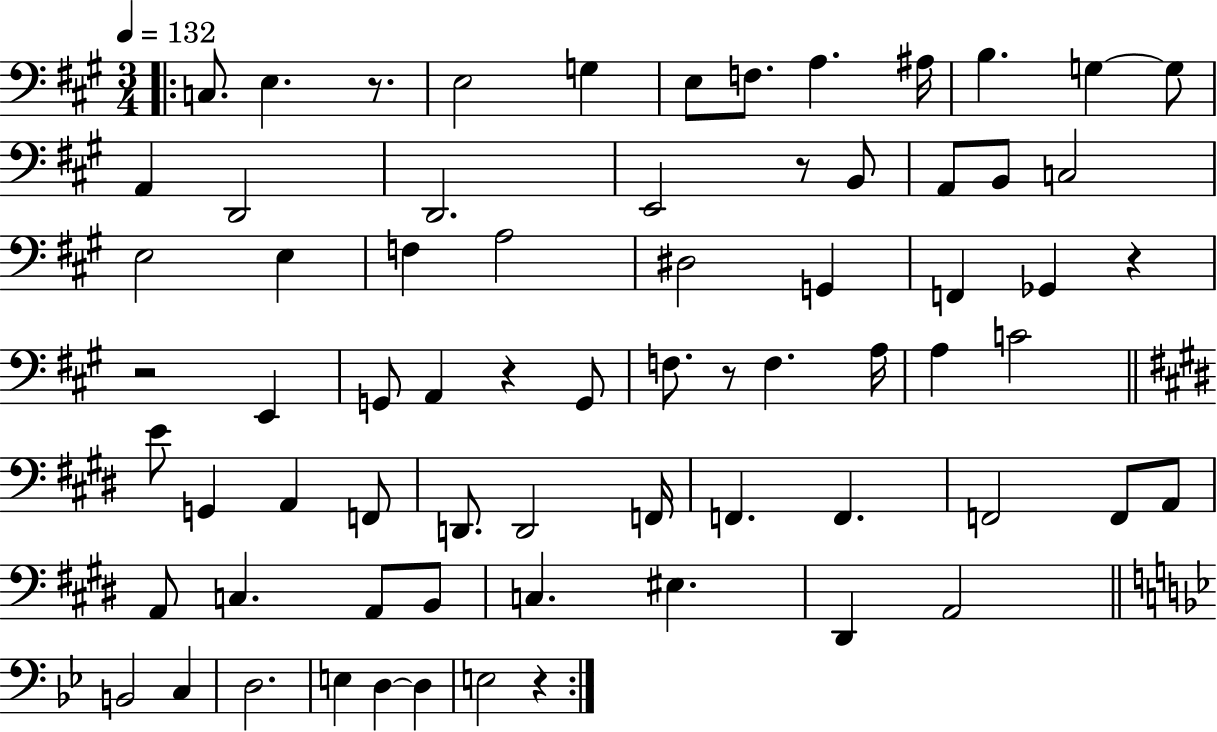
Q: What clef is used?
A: bass